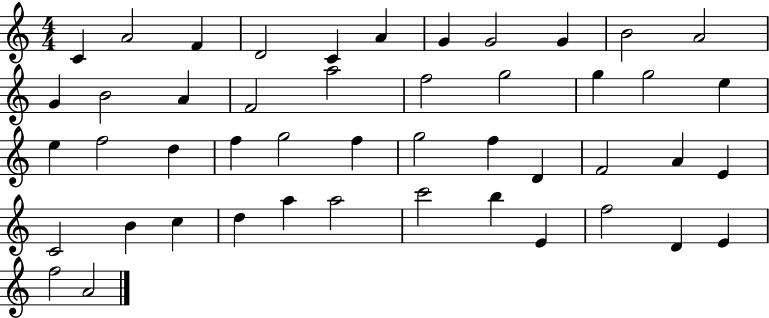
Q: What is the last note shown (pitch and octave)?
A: A4